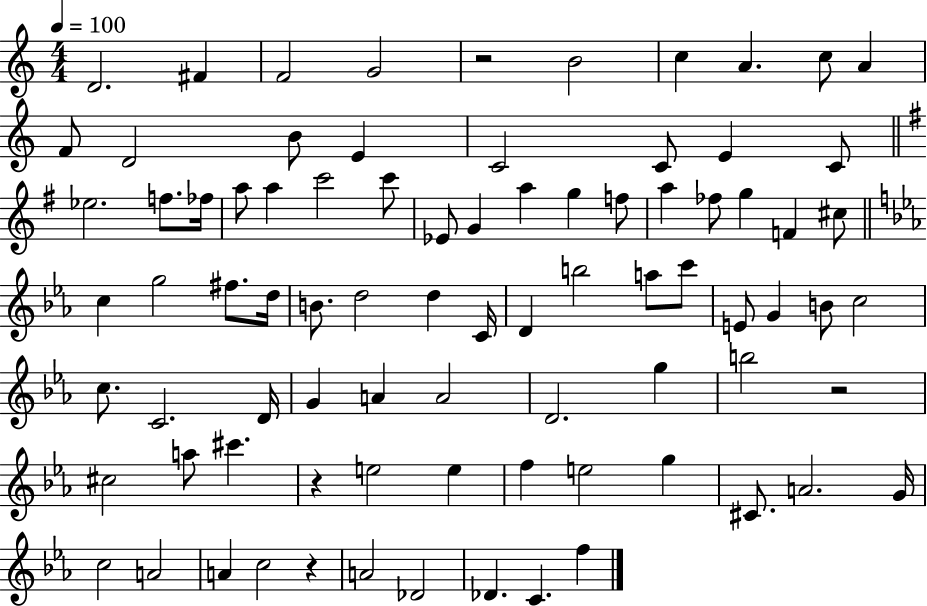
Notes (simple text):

D4/h. F#4/q F4/h G4/h R/h B4/h C5/q A4/q. C5/e A4/q F4/e D4/h B4/e E4/q C4/h C4/e E4/q C4/e Eb5/h. F5/e. Fb5/s A5/e A5/q C6/h C6/e Eb4/e G4/q A5/q G5/q F5/e A5/q Fb5/e G5/q F4/q C#5/e C5/q G5/h F#5/e. D5/s B4/e. D5/h D5/q C4/s D4/q B5/h A5/e C6/e E4/e G4/q B4/e C5/h C5/e. C4/h. D4/s G4/q A4/q A4/h D4/h. G5/q B5/h R/h C#5/h A5/e C#6/q. R/q E5/h E5/q F5/q E5/h G5/q C#4/e. A4/h. G4/s C5/h A4/h A4/q C5/h R/q A4/h Db4/h Db4/q. C4/q. F5/q